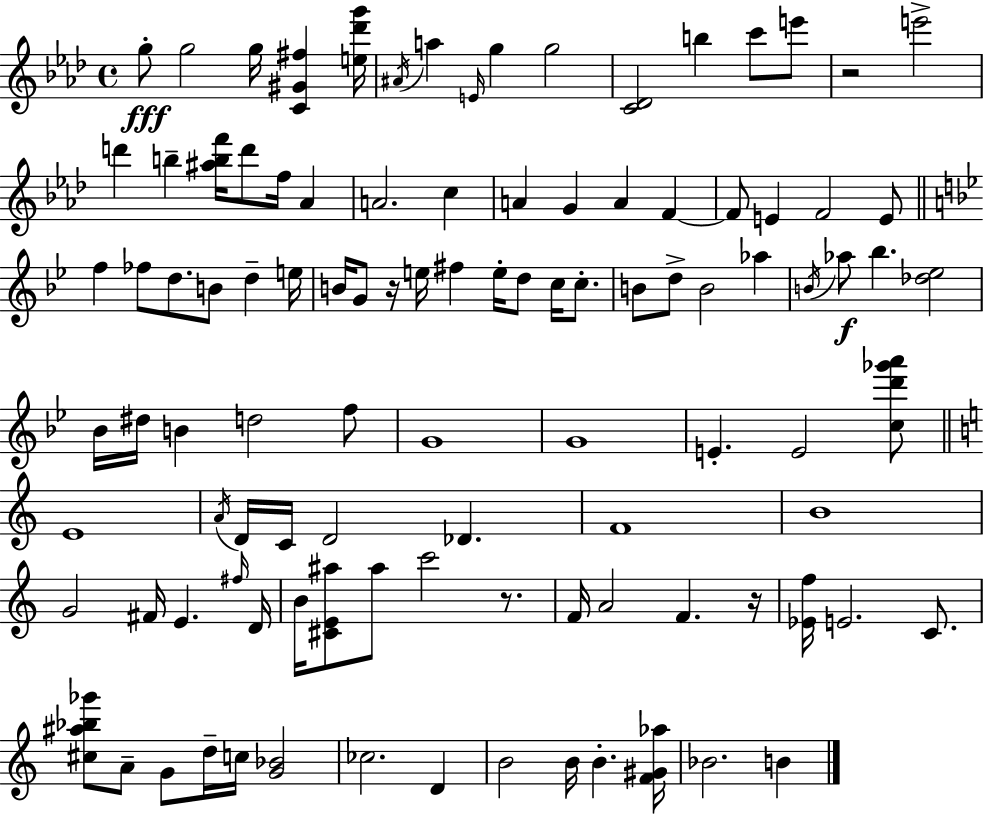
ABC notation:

X:1
T:
M:C
L:1/8
K:Fm
!fff!.g g4 g/2 [C^G^f]2 [=ed'=g']/2 | {/^A/2} =a2 {=E/2} g2 g4 | [CD]4 =b2 c' =e' | z4 !accent!=e'4 |
=d'2 !tenuto!=b2 [^a=bf']/2 =d' f/2 _A2 | =A6 c2 | =A2 G2 =A2 F2- | F =E2 F4 =E ||
K:Gm
f2 _f d3/2 =B !tenuto!d2 =e/2 | =B/2 G z/2 =e/2 ^f2 .=e/2 d c/2 .c3/2 | =B !accent!d =B4 _a2 | {/=B/2} !f!_a _b3 [_de]4 |
B/2 ^d/2 =B2 =d4 f | G8 | G8 | .=E3 =E4 [cd'_g'a'] ||
K:Am
E8 | {/A/2} D/2 C/2 D4 _D3 | F8 | B8 |
G4 ^F/2 E3 {^f/2} D/2 | B/2 [^CE^a] ^a =c'4 z3/2 | F/2 A4 F3 z/2 | [_Ef]/2 =E6 C3/2 |
[^c^a_b_g'] !tenuto!=A =G !tenuto!d/2 =c/2 [=G_B]4 | _c6 D2 | B4 B/2 .B3 [F^G_a]/2 | _B6 =B2 |]